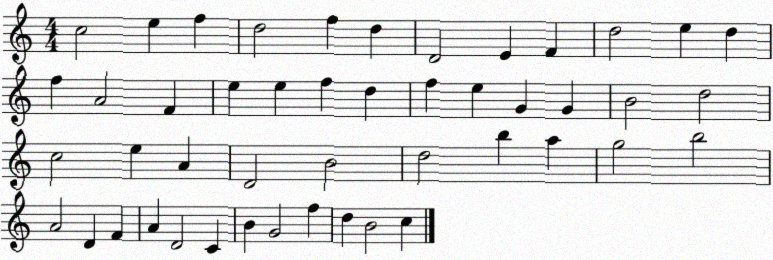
X:1
T:
M:4/4
L:1/8
K:C
c4 e2 f2 | d4 f2 d2 | D4 E2 F2 | d4 e2 d2 |
f2 A4 F2 | e2 e2 f2 d2 | f2 e2 G2 G2 | B4 d4 |
c4 e2 A2 | D4 B4 | d4 b2 a2 | g4 b4 |
A4 D2 F2 | A2 D4 C2 | B2 G4 f2 | d2 B4 c2 |]